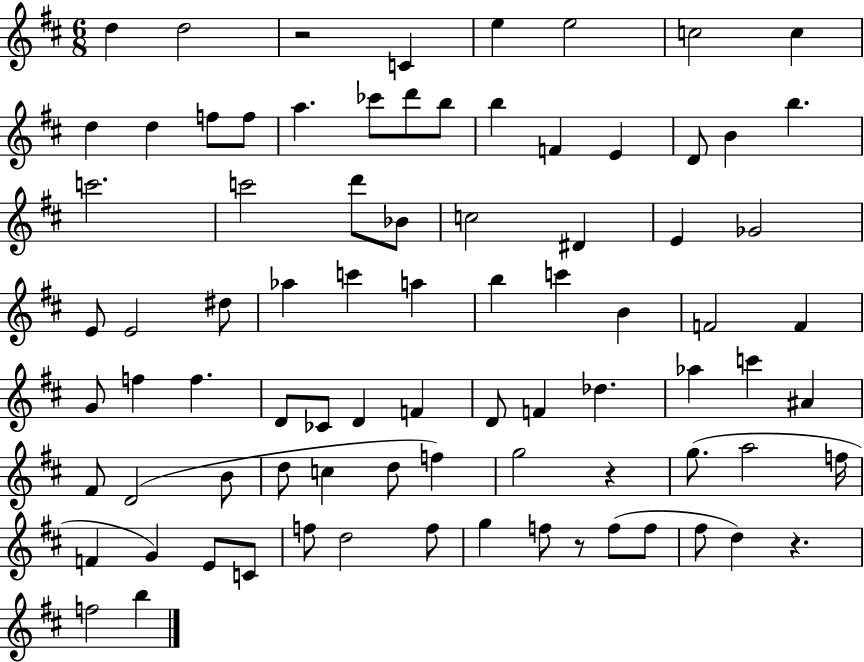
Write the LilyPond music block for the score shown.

{
  \clef treble
  \numericTimeSignature
  \time 6/8
  \key d \major
  d''4 d''2 | r2 c'4 | e''4 e''2 | c''2 c''4 | \break d''4 d''4 f''8 f''8 | a''4. ces'''8 d'''8 b''8 | b''4 f'4 e'4 | d'8 b'4 b''4. | \break c'''2. | c'''2 d'''8 bes'8 | c''2 dis'4 | e'4 ges'2 | \break e'8 e'2 dis''8 | aes''4 c'''4 a''4 | b''4 c'''4 b'4 | f'2 f'4 | \break g'8 f''4 f''4. | d'8 ces'8 d'4 f'4 | d'8 f'4 des''4. | aes''4 c'''4 ais'4 | \break fis'8 d'2( b'8 | d''8 c''4 d''8 f''4) | g''2 r4 | g''8.( a''2 f''16 | \break f'4 g'4) e'8 c'8 | f''8 d''2 f''8 | g''4 f''8 r8 f''8( f''8 | fis''8 d''4) r4. | \break f''2 b''4 | \bar "|."
}